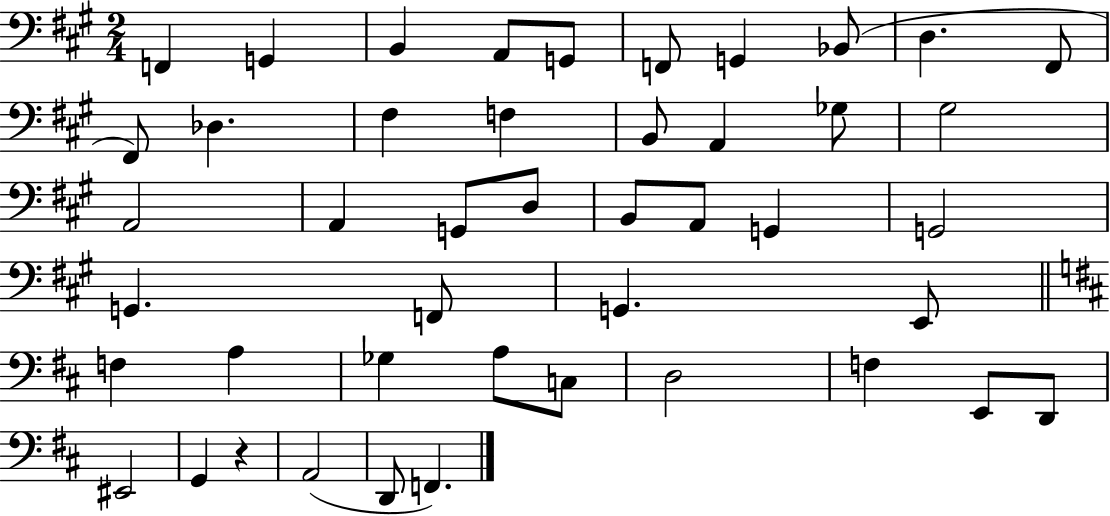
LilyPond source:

{
  \clef bass
  \numericTimeSignature
  \time 2/4
  \key a \major
  f,4 g,4 | b,4 a,8 g,8 | f,8 g,4 bes,8( | d4. fis,8 | \break fis,8) des4. | fis4 f4 | b,8 a,4 ges8 | gis2 | \break a,2 | a,4 g,8 d8 | b,8 a,8 g,4 | g,2 | \break g,4. f,8 | g,4. e,8 | \bar "||" \break \key d \major f4 a4 | ges4 a8 c8 | d2 | f4 e,8 d,8 | \break eis,2 | g,4 r4 | a,2( | d,8 f,4.) | \break \bar "|."
}